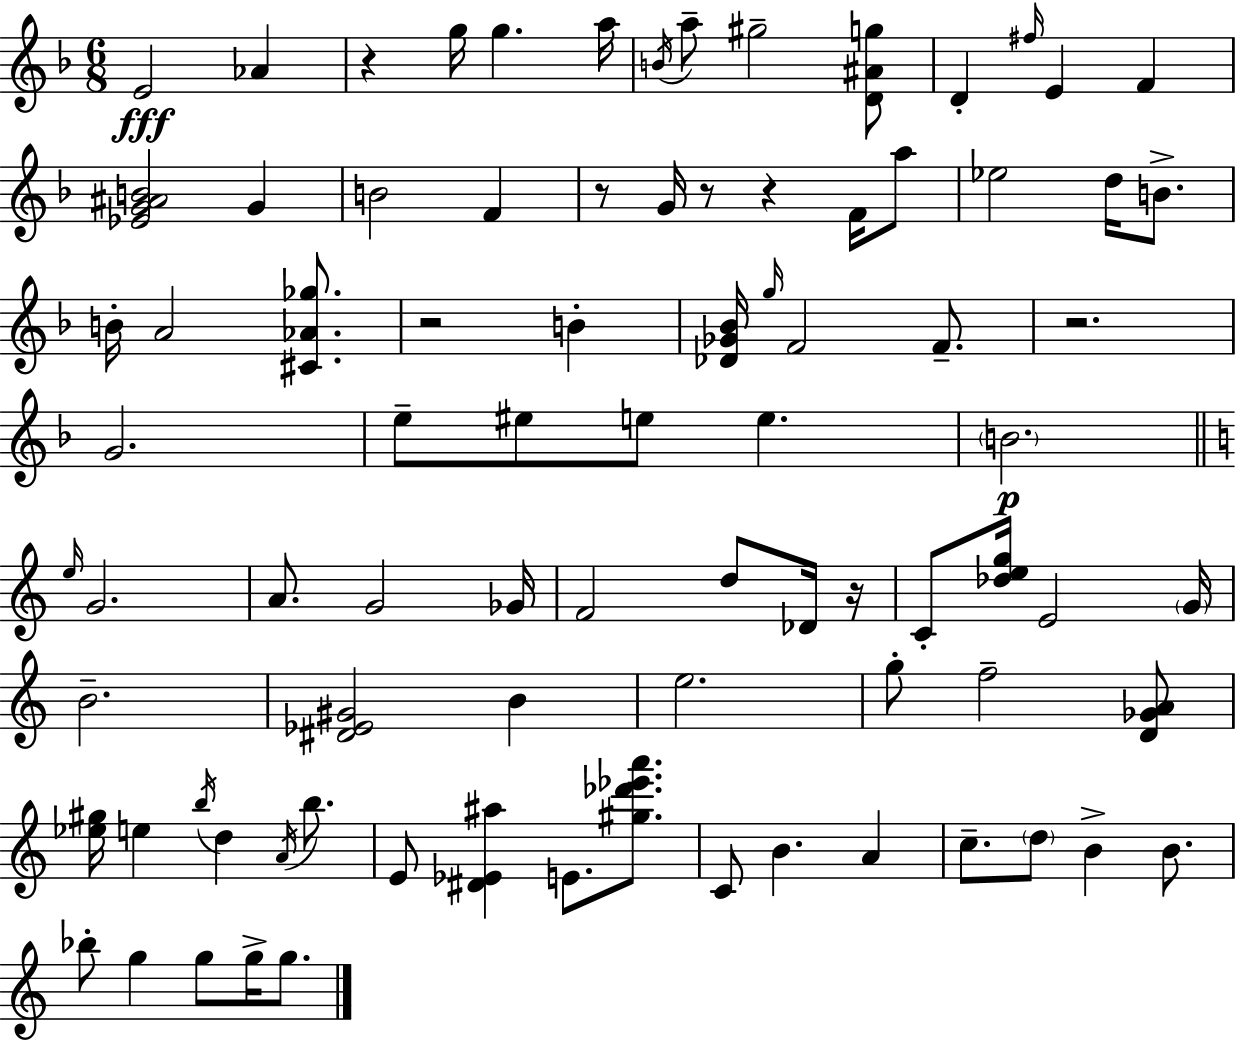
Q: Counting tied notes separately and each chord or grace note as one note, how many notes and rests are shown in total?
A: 85